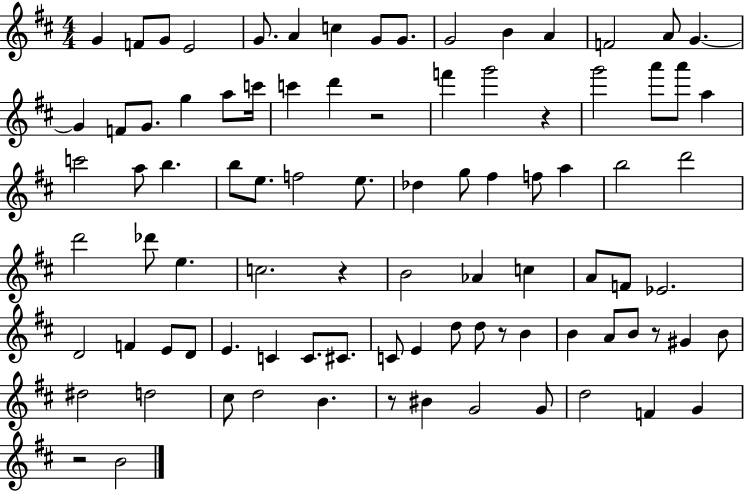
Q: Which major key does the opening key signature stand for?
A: D major